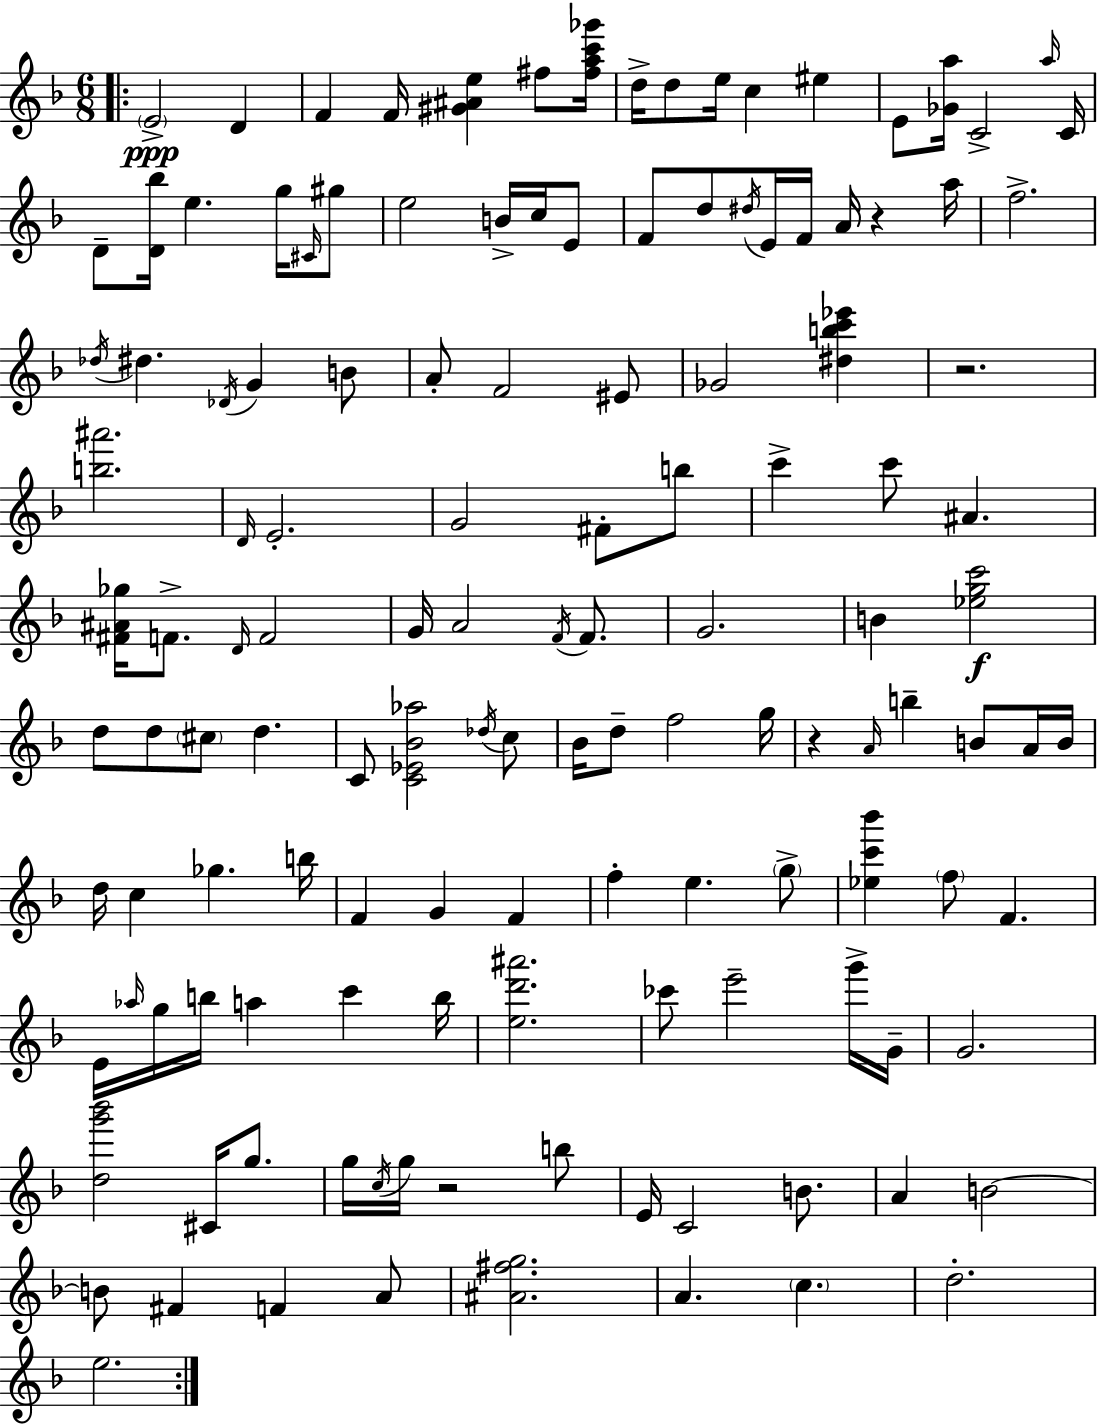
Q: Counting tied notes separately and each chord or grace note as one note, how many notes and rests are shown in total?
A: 133